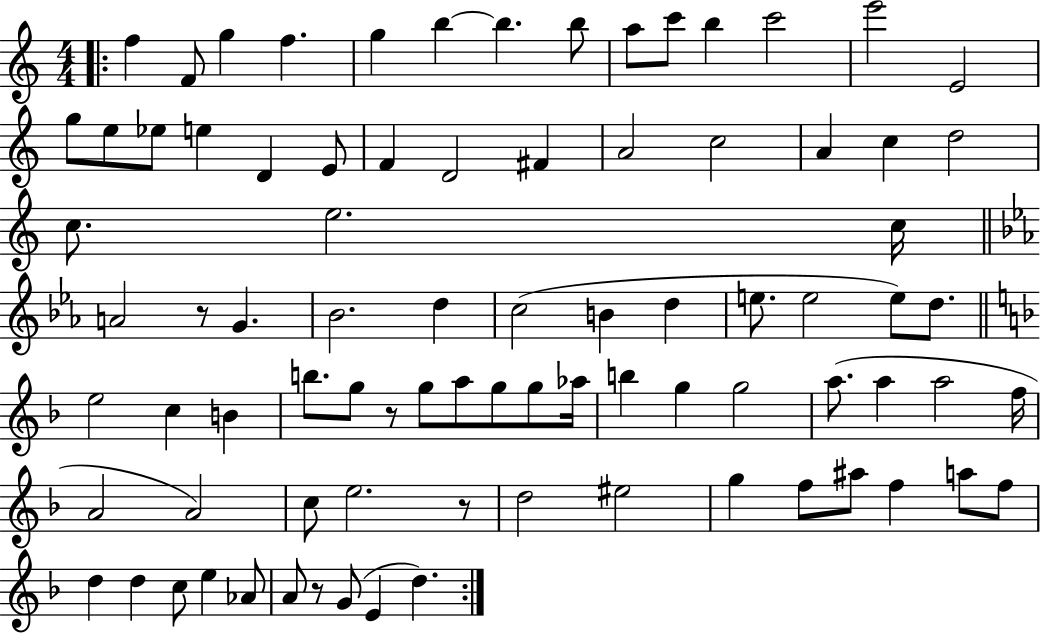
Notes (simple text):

F5/q F4/e G5/q F5/q. G5/q B5/q B5/q. B5/e A5/e C6/e B5/q C6/h E6/h E4/h G5/e E5/e Eb5/e E5/q D4/q E4/e F4/q D4/h F#4/q A4/h C5/h A4/q C5/q D5/h C5/e. E5/h. C5/s A4/h R/e G4/q. Bb4/h. D5/q C5/h B4/q D5/q E5/e. E5/h E5/e D5/e. E5/h C5/q B4/q B5/e. G5/e R/e G5/e A5/e G5/e G5/e Ab5/s B5/q G5/q G5/h A5/e. A5/q A5/h F5/s A4/h A4/h C5/e E5/h. R/e D5/h E#5/h G5/q F5/e A#5/e F5/q A5/e F5/e D5/q D5/q C5/e E5/q Ab4/e A4/e R/e G4/e E4/q D5/q.